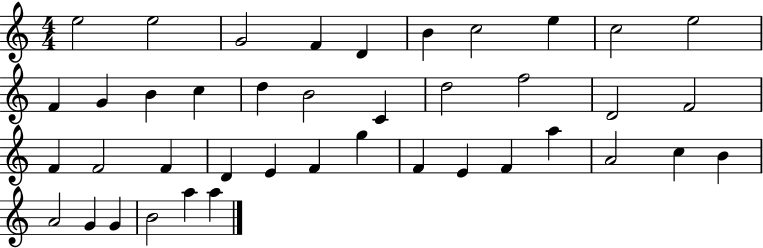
E5/h E5/h G4/h F4/q D4/q B4/q C5/h E5/q C5/h E5/h F4/q G4/q B4/q C5/q D5/q B4/h C4/q D5/h F5/h D4/h F4/h F4/q F4/h F4/q D4/q E4/q F4/q G5/q F4/q E4/q F4/q A5/q A4/h C5/q B4/q A4/h G4/q G4/q B4/h A5/q A5/q